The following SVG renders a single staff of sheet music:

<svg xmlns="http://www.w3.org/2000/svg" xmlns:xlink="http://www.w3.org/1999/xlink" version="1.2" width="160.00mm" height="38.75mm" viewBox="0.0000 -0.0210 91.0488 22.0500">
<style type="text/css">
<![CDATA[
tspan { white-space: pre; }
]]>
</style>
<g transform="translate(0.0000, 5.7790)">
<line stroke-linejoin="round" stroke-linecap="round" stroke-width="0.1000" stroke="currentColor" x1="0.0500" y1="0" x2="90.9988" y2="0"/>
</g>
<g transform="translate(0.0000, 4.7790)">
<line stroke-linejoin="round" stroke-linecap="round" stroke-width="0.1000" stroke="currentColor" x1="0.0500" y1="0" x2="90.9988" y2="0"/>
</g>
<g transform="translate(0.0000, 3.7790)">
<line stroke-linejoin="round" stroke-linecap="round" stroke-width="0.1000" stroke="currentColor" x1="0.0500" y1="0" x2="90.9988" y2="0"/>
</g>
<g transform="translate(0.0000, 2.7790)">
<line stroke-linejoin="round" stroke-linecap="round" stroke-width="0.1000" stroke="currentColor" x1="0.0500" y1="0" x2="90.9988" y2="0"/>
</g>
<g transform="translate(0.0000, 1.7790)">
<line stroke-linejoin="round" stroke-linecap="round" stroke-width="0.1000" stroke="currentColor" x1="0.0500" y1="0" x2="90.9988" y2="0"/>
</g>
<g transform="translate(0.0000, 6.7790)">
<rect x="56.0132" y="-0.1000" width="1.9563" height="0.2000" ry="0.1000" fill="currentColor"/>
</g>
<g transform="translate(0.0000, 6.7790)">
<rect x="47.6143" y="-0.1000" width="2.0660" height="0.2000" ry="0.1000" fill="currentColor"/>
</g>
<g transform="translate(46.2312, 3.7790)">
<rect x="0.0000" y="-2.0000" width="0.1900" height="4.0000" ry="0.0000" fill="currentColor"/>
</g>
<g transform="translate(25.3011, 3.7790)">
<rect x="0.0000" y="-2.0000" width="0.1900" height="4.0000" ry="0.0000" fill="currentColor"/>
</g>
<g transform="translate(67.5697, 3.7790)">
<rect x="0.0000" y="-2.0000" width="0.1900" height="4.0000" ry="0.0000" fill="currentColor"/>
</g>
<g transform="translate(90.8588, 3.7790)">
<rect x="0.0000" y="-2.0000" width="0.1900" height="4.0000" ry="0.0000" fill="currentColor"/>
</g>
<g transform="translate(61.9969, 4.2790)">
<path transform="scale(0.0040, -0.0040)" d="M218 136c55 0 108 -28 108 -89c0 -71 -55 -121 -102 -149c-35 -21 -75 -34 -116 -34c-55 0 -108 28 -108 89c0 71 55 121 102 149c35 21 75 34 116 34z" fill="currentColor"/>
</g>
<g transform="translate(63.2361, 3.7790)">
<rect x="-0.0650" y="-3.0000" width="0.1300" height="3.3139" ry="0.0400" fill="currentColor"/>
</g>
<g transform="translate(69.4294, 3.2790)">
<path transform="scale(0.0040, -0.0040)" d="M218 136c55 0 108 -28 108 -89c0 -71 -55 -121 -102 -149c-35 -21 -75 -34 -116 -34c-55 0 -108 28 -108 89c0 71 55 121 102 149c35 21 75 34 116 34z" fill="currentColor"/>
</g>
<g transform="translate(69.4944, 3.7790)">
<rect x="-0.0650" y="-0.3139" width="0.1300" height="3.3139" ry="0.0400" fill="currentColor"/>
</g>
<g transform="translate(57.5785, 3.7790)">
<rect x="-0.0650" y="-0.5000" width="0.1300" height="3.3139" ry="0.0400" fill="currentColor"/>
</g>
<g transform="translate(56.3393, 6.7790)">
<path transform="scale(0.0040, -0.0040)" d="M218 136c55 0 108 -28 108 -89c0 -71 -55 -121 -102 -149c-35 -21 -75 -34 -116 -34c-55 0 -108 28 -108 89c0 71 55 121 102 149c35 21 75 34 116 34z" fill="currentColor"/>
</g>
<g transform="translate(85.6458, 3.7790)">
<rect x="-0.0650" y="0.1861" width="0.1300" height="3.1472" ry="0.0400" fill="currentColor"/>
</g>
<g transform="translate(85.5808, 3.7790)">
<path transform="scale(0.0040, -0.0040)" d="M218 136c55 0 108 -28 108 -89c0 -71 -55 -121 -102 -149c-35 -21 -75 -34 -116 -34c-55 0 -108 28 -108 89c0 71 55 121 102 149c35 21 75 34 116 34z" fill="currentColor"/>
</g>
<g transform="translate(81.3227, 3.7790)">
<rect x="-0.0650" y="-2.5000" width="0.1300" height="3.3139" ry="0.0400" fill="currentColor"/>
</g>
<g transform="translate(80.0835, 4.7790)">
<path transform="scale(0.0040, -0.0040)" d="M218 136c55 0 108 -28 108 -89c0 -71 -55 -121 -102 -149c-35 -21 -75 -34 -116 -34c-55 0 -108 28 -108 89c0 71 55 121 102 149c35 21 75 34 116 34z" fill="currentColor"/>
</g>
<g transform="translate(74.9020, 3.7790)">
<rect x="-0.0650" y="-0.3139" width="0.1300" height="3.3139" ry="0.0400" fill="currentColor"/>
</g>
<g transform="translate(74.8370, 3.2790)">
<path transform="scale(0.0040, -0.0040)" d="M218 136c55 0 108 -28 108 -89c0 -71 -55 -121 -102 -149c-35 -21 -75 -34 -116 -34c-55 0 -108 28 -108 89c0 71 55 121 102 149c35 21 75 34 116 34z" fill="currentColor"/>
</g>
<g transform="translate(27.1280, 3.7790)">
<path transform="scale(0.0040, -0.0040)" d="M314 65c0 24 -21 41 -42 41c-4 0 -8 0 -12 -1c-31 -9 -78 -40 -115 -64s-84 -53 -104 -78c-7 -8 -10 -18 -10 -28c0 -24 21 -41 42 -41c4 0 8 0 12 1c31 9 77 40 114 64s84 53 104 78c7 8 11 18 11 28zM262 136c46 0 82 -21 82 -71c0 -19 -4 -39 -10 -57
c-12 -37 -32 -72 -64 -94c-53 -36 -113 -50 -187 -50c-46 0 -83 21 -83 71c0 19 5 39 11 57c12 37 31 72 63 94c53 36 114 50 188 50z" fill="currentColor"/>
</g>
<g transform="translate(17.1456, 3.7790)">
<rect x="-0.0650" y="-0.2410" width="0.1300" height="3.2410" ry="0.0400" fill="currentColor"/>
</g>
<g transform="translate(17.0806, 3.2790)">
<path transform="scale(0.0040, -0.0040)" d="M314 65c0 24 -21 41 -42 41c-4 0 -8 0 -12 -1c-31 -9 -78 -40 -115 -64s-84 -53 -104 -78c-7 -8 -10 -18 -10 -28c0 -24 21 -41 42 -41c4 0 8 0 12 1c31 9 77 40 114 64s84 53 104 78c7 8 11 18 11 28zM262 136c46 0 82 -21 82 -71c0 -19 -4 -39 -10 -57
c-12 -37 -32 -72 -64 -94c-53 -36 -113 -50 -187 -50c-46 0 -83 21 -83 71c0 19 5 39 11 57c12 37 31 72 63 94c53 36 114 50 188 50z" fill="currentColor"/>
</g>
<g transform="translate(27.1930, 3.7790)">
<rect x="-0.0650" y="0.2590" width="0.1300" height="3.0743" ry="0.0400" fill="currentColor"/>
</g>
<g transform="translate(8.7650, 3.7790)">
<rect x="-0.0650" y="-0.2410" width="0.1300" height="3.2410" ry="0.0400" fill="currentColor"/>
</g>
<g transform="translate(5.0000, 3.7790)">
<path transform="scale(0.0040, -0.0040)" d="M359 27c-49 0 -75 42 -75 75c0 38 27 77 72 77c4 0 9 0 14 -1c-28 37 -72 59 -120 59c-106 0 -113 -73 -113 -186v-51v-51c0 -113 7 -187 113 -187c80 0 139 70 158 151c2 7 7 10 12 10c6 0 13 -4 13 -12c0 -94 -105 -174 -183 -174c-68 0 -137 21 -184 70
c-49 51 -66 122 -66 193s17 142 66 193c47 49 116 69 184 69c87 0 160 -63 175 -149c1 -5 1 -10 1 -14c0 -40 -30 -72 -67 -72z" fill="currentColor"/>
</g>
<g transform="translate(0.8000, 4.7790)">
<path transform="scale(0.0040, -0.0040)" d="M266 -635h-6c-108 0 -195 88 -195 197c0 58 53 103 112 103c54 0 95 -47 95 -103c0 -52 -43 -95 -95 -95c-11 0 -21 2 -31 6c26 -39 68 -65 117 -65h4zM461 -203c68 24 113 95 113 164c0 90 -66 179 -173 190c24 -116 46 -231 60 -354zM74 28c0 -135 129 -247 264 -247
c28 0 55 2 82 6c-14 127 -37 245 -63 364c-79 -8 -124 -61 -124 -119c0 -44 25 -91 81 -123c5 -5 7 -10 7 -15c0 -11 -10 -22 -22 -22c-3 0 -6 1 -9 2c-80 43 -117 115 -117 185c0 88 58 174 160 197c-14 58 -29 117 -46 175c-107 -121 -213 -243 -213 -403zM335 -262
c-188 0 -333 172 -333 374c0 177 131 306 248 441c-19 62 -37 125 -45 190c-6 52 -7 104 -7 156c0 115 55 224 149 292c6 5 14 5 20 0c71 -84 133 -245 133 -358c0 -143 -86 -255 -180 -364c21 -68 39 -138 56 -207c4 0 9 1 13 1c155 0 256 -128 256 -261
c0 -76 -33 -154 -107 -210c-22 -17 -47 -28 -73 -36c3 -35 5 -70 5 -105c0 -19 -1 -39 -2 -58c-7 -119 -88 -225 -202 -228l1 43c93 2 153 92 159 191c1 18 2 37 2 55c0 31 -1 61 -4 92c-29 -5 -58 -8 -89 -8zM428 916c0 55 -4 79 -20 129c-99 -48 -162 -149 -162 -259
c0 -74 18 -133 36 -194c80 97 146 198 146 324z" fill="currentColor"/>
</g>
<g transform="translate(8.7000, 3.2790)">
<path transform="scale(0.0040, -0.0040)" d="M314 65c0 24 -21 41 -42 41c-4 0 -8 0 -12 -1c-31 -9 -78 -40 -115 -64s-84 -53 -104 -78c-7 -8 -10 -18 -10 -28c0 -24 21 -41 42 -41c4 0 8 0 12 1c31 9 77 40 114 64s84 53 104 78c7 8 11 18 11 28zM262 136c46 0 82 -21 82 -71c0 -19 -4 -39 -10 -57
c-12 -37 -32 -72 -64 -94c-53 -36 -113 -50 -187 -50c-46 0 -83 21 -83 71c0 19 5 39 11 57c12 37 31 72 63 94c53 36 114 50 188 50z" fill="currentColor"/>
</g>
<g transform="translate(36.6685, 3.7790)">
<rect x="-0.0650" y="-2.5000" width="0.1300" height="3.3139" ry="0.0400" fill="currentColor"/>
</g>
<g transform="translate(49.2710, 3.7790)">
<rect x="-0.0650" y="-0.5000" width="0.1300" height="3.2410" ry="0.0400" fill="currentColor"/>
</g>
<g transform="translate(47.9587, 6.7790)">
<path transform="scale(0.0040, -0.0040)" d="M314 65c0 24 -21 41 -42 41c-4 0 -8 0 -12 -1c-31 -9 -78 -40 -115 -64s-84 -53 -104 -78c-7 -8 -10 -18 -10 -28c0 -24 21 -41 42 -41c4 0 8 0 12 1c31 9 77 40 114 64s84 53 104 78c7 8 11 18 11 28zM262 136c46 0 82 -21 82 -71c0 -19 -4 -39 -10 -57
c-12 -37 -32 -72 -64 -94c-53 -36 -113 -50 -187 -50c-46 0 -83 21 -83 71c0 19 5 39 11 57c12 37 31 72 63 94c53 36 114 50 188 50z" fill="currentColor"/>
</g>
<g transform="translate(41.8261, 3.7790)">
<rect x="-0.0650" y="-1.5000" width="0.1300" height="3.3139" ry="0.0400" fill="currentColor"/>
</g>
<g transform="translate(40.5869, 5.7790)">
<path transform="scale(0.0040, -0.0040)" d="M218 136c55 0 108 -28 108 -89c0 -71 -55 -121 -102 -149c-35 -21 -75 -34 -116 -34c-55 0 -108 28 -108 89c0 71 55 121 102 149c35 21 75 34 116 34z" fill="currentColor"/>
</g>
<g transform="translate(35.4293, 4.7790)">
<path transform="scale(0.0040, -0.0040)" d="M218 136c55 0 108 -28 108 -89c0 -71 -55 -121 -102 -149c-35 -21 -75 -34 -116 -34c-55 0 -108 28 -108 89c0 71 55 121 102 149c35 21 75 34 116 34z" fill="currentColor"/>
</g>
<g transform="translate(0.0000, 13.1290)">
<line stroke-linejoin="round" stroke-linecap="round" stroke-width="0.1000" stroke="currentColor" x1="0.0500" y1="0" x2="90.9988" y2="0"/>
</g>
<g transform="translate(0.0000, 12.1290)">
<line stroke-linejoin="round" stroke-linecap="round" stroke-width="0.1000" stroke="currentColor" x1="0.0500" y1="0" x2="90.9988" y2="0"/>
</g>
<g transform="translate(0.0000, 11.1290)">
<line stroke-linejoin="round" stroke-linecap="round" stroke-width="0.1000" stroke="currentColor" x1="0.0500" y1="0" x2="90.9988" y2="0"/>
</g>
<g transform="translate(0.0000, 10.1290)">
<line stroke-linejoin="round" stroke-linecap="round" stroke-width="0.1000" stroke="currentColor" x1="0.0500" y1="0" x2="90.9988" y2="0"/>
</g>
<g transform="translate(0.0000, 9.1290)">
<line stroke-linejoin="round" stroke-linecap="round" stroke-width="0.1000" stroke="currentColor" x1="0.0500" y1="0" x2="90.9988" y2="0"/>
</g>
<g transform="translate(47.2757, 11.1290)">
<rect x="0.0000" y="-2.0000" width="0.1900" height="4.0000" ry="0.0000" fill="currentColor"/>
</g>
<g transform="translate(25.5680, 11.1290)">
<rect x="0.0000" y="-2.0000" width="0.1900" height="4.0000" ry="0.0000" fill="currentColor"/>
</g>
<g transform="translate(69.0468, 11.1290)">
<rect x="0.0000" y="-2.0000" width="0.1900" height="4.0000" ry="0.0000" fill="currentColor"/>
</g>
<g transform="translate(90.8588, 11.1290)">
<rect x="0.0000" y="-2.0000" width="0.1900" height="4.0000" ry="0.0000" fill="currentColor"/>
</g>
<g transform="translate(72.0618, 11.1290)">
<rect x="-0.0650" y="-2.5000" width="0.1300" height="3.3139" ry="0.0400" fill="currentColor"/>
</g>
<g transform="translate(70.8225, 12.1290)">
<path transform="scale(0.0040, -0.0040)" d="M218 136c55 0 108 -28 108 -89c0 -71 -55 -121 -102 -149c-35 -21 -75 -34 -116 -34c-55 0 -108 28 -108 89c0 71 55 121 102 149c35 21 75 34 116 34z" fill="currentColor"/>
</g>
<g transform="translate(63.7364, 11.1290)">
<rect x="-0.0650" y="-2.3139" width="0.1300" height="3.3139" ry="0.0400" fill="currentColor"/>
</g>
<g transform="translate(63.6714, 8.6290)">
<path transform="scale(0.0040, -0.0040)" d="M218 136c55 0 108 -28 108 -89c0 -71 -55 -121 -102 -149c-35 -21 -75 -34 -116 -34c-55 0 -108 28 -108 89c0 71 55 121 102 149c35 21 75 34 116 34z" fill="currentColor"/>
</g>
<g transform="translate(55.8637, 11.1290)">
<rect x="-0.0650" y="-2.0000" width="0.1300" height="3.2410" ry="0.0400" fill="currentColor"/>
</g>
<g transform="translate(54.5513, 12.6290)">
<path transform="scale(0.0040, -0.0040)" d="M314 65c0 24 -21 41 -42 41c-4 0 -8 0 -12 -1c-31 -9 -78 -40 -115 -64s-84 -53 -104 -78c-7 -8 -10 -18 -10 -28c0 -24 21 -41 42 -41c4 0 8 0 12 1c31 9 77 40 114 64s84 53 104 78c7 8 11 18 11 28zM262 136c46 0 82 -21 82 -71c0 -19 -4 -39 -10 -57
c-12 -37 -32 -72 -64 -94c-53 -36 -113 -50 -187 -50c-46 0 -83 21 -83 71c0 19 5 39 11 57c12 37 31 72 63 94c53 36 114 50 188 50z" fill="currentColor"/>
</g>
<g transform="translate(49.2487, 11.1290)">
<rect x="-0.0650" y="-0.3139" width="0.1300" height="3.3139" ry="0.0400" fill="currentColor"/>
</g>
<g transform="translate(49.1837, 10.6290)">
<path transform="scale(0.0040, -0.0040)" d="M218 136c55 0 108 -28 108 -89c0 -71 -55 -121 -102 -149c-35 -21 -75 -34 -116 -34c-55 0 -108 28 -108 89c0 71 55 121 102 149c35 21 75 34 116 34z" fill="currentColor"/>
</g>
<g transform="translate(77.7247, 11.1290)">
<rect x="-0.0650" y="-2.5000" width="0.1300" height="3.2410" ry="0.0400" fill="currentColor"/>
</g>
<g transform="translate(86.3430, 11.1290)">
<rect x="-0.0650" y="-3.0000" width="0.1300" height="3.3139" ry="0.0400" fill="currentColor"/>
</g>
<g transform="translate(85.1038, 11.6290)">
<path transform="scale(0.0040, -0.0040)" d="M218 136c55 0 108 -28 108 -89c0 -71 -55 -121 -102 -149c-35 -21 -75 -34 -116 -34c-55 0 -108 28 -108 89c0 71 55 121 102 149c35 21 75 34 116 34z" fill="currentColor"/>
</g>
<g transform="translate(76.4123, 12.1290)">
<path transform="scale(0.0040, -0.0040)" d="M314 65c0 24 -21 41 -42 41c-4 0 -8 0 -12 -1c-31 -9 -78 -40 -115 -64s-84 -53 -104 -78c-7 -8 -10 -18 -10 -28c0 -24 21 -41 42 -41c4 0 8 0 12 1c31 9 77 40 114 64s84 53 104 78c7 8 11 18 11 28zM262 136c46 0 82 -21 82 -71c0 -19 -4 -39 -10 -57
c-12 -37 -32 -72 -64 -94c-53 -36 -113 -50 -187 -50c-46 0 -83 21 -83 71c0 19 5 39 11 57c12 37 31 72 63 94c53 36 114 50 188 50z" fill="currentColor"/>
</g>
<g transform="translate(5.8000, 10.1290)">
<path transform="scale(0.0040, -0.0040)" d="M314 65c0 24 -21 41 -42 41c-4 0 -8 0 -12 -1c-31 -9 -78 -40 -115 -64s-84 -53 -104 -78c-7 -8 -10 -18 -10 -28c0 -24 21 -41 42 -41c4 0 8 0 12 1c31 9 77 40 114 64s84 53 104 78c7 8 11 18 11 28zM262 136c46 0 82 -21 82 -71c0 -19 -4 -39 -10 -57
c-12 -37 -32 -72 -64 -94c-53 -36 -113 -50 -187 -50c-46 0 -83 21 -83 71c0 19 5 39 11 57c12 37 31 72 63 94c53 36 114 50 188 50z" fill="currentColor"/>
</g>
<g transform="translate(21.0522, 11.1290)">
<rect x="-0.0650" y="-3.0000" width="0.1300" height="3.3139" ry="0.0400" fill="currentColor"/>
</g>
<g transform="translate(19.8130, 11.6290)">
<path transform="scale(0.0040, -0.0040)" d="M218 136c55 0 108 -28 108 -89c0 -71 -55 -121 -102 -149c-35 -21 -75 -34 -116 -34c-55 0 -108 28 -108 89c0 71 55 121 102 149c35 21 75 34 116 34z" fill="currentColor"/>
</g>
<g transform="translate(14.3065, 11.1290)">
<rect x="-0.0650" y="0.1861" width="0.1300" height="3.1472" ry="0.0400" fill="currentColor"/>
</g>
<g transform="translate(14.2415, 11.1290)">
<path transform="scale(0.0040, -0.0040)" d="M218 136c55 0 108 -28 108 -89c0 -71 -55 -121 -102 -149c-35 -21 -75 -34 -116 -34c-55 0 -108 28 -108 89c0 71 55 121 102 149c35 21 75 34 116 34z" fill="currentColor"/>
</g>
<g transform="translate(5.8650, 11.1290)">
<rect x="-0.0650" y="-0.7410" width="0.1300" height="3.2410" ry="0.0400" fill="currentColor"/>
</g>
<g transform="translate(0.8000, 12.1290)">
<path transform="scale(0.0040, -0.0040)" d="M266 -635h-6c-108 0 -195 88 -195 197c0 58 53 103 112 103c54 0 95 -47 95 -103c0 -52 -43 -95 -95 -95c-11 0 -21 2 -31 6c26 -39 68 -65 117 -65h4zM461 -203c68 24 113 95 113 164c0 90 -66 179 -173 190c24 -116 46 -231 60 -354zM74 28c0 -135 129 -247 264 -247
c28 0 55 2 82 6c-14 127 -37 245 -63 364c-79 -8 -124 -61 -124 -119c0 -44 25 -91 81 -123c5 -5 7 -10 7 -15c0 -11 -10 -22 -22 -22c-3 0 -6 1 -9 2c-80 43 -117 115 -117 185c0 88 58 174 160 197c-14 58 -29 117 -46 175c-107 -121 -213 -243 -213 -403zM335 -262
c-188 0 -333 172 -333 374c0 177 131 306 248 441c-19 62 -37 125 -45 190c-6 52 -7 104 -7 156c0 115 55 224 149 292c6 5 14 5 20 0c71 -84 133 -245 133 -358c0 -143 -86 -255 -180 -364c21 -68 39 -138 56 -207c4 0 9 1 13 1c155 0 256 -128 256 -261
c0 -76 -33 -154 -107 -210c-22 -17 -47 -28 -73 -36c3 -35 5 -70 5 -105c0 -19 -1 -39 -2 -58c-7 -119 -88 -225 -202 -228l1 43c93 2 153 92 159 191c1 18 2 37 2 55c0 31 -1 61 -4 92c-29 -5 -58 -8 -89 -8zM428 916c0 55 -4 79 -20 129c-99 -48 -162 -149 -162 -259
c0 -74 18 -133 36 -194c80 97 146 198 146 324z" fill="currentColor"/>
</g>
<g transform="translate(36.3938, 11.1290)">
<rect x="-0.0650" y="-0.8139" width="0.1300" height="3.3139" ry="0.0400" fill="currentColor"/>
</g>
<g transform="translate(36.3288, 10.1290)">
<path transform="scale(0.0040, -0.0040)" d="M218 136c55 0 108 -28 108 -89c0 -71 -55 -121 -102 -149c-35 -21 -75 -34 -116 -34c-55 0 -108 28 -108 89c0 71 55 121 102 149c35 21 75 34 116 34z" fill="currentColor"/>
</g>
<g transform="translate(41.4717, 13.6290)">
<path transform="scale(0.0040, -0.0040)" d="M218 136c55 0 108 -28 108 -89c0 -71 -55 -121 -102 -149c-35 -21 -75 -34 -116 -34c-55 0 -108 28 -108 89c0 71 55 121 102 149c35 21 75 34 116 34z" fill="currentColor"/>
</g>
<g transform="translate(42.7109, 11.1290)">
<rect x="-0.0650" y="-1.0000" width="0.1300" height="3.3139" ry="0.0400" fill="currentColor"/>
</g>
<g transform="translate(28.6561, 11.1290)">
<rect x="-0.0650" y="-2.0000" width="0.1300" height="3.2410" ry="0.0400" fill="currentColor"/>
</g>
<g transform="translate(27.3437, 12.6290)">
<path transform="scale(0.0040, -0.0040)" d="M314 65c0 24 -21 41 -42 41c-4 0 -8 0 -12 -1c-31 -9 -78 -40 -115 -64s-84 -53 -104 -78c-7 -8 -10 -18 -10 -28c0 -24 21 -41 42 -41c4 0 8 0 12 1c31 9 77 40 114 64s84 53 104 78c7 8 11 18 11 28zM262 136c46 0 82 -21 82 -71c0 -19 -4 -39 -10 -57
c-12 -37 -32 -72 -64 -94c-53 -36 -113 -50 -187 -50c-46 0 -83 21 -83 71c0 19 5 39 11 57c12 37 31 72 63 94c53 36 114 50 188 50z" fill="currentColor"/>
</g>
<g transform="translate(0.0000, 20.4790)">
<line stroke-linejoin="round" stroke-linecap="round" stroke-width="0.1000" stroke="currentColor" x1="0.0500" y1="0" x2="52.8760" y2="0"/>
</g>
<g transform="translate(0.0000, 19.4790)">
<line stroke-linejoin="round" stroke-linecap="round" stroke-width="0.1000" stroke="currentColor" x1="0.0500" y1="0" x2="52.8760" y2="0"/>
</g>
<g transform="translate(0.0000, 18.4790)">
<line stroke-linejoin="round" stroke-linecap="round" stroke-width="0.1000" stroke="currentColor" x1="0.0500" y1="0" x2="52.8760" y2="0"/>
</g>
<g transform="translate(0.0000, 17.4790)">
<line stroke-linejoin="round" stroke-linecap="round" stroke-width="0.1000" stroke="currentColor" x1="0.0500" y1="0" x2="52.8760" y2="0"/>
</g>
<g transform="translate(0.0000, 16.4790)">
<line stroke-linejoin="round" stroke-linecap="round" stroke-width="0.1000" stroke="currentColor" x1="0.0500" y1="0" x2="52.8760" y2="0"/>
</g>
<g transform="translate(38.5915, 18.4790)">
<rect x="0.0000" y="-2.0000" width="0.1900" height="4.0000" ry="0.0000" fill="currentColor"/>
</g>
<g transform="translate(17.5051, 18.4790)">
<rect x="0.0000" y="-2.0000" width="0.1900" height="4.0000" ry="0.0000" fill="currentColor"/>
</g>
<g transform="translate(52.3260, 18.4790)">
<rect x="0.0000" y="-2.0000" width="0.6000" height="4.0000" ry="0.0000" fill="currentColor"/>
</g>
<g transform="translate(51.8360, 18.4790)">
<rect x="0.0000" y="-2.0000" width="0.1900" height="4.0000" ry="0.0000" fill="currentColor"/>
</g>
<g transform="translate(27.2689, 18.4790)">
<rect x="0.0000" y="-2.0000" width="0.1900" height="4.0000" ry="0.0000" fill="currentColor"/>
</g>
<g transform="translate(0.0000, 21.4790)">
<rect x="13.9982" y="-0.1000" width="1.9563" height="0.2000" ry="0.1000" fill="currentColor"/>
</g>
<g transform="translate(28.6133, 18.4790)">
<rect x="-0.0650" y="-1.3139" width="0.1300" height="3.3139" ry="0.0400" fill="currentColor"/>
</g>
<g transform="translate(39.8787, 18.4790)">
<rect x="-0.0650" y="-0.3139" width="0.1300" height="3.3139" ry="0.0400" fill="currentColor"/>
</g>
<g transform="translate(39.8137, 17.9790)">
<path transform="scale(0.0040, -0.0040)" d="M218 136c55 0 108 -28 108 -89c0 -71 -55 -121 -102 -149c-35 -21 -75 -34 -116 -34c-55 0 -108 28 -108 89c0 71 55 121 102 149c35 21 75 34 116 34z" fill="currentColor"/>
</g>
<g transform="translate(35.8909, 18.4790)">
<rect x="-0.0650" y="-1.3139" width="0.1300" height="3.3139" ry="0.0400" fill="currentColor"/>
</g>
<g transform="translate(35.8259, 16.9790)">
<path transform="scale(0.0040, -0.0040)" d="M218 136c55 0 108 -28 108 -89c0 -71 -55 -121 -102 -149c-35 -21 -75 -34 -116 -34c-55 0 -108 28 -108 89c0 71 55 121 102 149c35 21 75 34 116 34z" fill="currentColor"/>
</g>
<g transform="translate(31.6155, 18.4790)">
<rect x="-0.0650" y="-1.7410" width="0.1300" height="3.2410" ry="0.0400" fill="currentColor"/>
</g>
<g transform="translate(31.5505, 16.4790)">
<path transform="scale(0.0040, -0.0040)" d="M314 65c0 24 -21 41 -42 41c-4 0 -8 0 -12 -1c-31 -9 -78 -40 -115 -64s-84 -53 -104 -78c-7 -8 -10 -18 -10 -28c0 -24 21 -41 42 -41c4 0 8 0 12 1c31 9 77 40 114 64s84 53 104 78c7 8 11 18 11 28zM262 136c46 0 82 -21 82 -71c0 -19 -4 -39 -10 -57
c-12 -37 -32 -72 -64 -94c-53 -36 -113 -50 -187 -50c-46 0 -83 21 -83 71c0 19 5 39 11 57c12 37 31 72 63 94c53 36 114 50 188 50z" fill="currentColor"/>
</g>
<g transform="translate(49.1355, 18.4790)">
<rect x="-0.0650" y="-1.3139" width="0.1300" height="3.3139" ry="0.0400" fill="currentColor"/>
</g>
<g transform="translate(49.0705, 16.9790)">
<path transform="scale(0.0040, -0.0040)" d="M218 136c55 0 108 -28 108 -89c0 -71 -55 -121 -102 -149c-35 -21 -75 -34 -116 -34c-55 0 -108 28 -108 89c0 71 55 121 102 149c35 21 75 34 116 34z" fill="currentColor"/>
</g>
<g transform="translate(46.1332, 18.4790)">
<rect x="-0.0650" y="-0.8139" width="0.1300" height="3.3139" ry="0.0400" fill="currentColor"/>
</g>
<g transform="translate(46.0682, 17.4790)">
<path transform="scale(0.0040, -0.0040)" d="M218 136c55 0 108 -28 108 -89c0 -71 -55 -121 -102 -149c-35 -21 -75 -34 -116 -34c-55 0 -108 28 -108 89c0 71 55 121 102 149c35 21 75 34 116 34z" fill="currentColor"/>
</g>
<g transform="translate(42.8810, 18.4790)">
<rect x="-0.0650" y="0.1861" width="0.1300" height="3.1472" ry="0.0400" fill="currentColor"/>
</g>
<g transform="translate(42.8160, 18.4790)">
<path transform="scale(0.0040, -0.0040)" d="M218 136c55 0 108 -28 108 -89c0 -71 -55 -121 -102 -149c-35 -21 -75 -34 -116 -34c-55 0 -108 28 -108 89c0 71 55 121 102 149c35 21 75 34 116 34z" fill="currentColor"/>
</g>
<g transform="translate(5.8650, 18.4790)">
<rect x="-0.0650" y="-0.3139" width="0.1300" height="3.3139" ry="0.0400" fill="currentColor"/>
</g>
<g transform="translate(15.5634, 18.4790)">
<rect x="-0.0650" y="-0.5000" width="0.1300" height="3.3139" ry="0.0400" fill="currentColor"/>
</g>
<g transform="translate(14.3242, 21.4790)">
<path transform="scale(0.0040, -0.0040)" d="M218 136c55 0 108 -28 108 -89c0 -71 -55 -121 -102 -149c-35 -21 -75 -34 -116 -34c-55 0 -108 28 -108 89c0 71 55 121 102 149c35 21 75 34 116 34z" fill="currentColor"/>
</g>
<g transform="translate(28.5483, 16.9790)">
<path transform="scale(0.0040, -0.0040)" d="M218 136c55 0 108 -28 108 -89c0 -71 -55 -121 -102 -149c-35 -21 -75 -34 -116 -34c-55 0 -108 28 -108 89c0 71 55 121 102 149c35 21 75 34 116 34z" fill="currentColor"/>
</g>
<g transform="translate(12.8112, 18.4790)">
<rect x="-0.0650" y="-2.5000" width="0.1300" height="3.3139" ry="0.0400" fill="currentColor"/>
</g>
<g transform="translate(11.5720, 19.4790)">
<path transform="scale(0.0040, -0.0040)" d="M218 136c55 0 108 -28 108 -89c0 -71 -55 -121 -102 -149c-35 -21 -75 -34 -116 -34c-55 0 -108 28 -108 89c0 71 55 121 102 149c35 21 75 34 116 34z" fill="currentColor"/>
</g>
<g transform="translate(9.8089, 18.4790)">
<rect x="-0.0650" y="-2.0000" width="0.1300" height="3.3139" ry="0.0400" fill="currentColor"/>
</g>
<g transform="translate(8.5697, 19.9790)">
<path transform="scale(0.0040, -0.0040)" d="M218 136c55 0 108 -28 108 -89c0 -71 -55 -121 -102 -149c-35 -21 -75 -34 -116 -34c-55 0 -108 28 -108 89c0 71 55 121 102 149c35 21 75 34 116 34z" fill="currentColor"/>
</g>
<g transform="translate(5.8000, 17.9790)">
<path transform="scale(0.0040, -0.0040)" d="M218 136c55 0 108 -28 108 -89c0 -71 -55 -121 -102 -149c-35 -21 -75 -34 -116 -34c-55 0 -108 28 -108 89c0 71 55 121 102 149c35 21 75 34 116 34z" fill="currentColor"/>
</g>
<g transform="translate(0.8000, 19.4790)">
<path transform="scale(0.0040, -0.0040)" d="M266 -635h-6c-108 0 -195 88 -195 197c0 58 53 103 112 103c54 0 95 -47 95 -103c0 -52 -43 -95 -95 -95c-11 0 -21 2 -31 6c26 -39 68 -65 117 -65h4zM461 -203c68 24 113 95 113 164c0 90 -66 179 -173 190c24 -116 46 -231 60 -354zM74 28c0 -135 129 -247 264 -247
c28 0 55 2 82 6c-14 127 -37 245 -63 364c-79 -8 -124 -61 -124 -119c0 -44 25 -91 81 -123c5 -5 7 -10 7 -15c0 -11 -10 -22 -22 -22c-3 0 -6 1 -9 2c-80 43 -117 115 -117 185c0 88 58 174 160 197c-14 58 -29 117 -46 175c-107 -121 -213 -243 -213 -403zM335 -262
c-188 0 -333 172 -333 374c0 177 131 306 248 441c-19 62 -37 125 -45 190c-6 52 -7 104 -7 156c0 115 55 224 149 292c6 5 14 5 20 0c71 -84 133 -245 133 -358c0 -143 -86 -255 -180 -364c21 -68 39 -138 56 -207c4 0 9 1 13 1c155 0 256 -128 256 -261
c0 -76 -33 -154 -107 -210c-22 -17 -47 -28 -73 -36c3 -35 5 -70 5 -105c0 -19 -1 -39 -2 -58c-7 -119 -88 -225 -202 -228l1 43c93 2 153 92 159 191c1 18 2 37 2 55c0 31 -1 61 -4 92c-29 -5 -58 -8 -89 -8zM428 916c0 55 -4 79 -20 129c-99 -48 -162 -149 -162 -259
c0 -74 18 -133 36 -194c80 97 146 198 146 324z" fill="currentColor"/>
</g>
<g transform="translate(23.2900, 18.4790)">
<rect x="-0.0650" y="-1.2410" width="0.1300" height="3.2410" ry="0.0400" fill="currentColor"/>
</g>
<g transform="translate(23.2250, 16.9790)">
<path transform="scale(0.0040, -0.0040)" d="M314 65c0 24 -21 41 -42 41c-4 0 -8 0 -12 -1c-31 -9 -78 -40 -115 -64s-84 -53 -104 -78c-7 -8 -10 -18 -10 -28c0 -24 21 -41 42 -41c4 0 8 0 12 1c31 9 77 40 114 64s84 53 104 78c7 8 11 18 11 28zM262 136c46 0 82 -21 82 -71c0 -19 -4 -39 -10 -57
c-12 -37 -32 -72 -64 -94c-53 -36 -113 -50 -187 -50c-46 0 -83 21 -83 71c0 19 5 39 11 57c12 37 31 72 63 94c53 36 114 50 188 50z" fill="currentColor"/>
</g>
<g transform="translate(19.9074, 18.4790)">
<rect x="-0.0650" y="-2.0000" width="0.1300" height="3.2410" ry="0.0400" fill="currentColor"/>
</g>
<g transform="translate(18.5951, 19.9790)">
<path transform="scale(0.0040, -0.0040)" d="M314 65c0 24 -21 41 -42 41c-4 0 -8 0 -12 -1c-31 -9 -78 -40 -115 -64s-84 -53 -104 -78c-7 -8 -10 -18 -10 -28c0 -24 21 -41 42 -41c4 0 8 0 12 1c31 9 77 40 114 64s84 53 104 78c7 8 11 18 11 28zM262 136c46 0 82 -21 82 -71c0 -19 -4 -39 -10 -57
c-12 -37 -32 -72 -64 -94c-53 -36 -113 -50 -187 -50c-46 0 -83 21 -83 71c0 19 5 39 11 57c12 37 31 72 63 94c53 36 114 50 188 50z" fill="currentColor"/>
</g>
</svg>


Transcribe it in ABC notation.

X:1
T:
M:C
L:1/8
K:C
c4 c4 | B4 G2 E2 | C4 C2 A2 | c2 c2 G2 B2 |
d4 B2 A2 | F4 d2 D2 | c2 F4 g2 | G2 G4 A2 |
c2 F2 G2 C2 | F4 e4 | e2 f4 e2 | c2 B2 d2 e2 |]